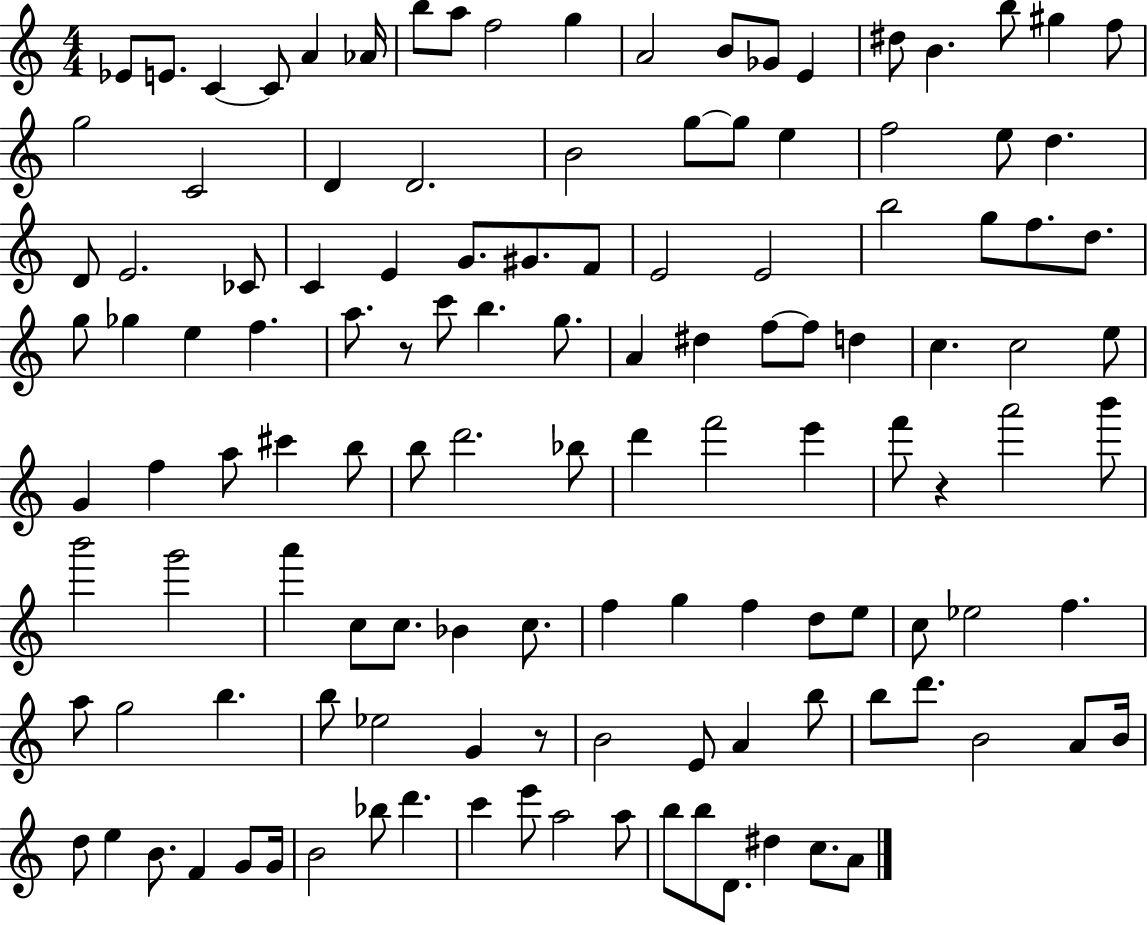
X:1
T:
M:4/4
L:1/8
K:C
_E =E3/2 C2- C A2 _A/2 | b a f4 g2 | A4 B _G E2 | ^d B3 b ^g2 f |
g4 C4 | D2 D6 | B4 g- g e2 | f4 e d3 |
D E6 _C | C2 E2 G3/2 ^G3/2 F | E4 E4 | b4 g f3/2 d3/2 |
g _g2 e2 f3 | a3/2 z c' b3 g3/2 | A2 ^d2 f- f =d2 | c3 c4 e |
G2 f2 a ^c'2 b | b d'6 _b | d'2 f'4 e'2 | f' z2 a'4 b' |
b'4 g'4 | a'2 c c3/2 _B2 c3/2 | f2 g2 f2 d e | c _e4 f3 |
a g4 b3 | b _e4 G2 z | B4 E A2 b | b d'3/2 B4 A B/2 |
d e2 B3/2 F2 G G/2 | B4 _b d'3 | c'2 e' a4 a | b b D3/2 ^d2 c3/2 A |]